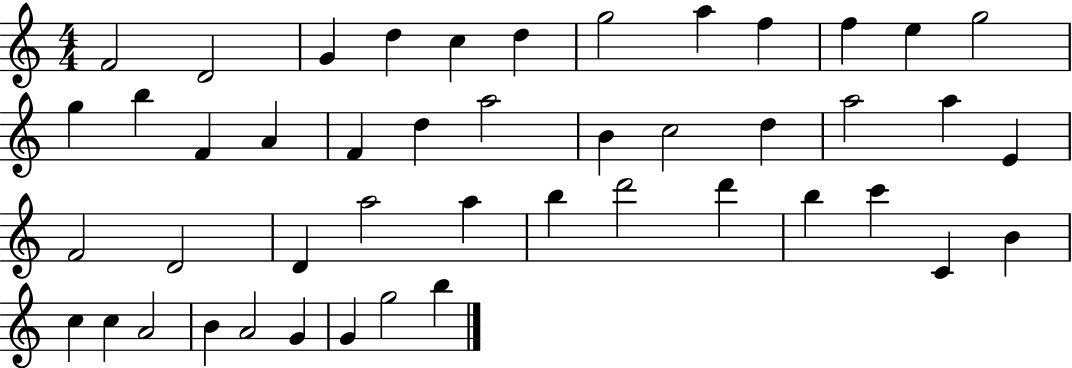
{
  \clef treble
  \numericTimeSignature
  \time 4/4
  \key c \major
  f'2 d'2 | g'4 d''4 c''4 d''4 | g''2 a''4 f''4 | f''4 e''4 g''2 | \break g''4 b''4 f'4 a'4 | f'4 d''4 a''2 | b'4 c''2 d''4 | a''2 a''4 e'4 | \break f'2 d'2 | d'4 a''2 a''4 | b''4 d'''2 d'''4 | b''4 c'''4 c'4 b'4 | \break c''4 c''4 a'2 | b'4 a'2 g'4 | g'4 g''2 b''4 | \bar "|."
}